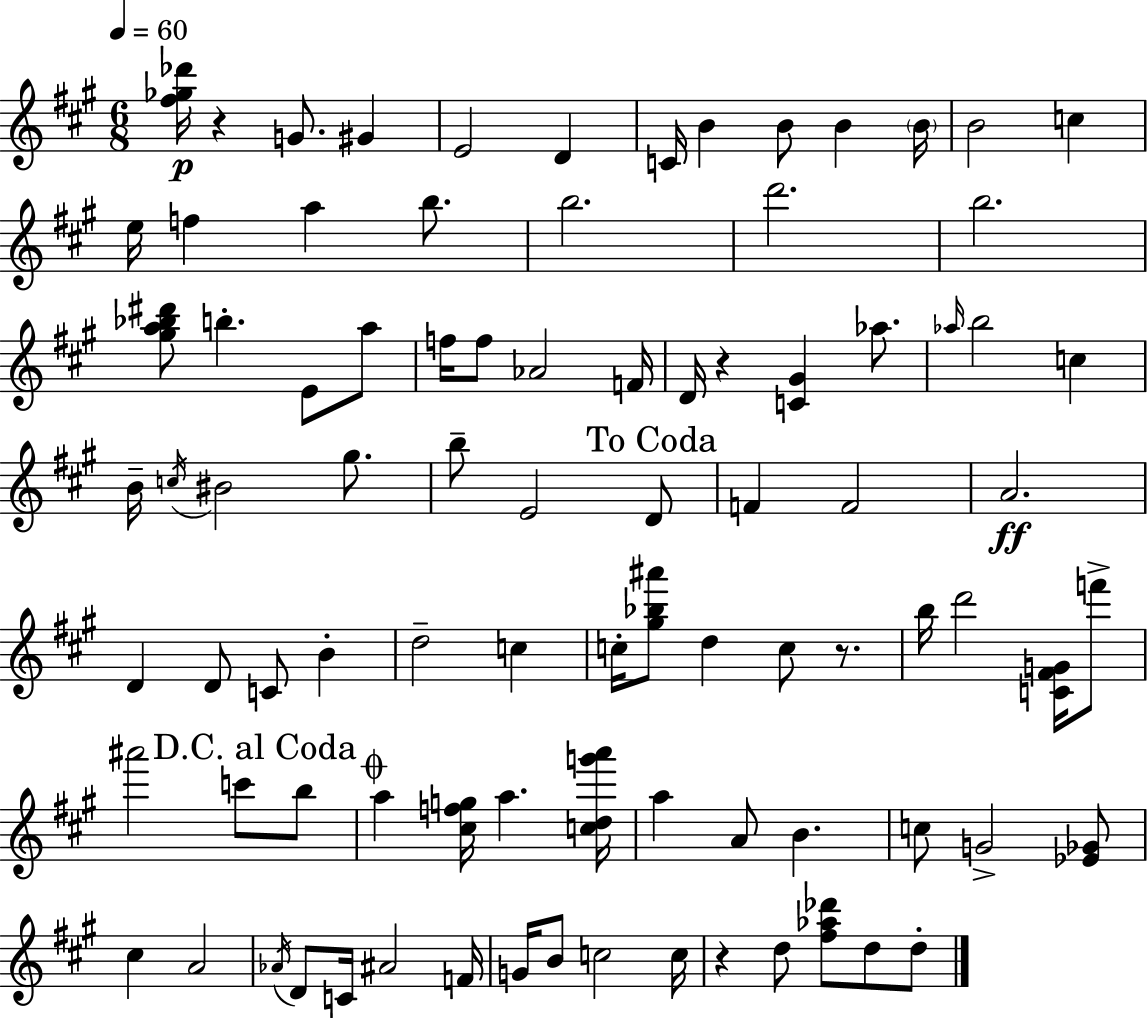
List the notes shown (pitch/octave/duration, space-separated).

[F#5,Gb5,Db6]/s R/q G4/e. G#4/q E4/h D4/q C4/s B4/q B4/e B4/q B4/s B4/h C5/q E5/s F5/q A5/q B5/e. B5/h. D6/h. B5/h. [G#5,A5,Bb5,D#6]/e B5/q. E4/e A5/e F5/s F5/e Ab4/h F4/s D4/s R/q [C4,G#4]/q Ab5/e. {Ab5/s} B5/h C5/q B4/s {C5/s} B#4/h G#5/e. B5/e E4/h D4/e F4/q F4/h A4/h. D4/q D4/e C4/e B4/q D5/h C5/q C5/s [G#5,Bb5,A#6]/e D5/q C5/e R/e. B5/s D6/h [C4,F#4,G4]/s F6/e A#6/h C6/e B5/e A5/q [C#5,F5,G5]/s A5/q. [C5,D5,G6,A6]/s A5/q A4/e B4/q. C5/e G4/h [Eb4,Gb4]/e C#5/q A4/h {Ab4/s} D4/e C4/s A#4/h F4/s G4/s B4/e C5/h C5/s R/q D5/e [F#5,Ab5,Db6]/e D5/e D5/e